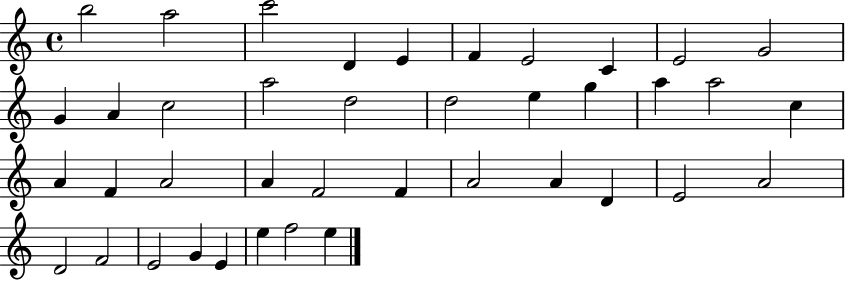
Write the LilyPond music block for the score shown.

{
  \clef treble
  \time 4/4
  \defaultTimeSignature
  \key c \major
  b''2 a''2 | c'''2 d'4 e'4 | f'4 e'2 c'4 | e'2 g'2 | \break g'4 a'4 c''2 | a''2 d''2 | d''2 e''4 g''4 | a''4 a''2 c''4 | \break a'4 f'4 a'2 | a'4 f'2 f'4 | a'2 a'4 d'4 | e'2 a'2 | \break d'2 f'2 | e'2 g'4 e'4 | e''4 f''2 e''4 | \bar "|."
}